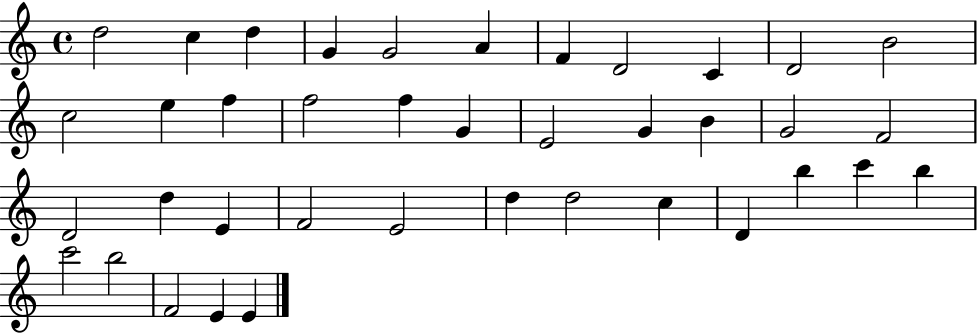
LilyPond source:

{
  \clef treble
  \time 4/4
  \defaultTimeSignature
  \key c \major
  d''2 c''4 d''4 | g'4 g'2 a'4 | f'4 d'2 c'4 | d'2 b'2 | \break c''2 e''4 f''4 | f''2 f''4 g'4 | e'2 g'4 b'4 | g'2 f'2 | \break d'2 d''4 e'4 | f'2 e'2 | d''4 d''2 c''4 | d'4 b''4 c'''4 b''4 | \break c'''2 b''2 | f'2 e'4 e'4 | \bar "|."
}